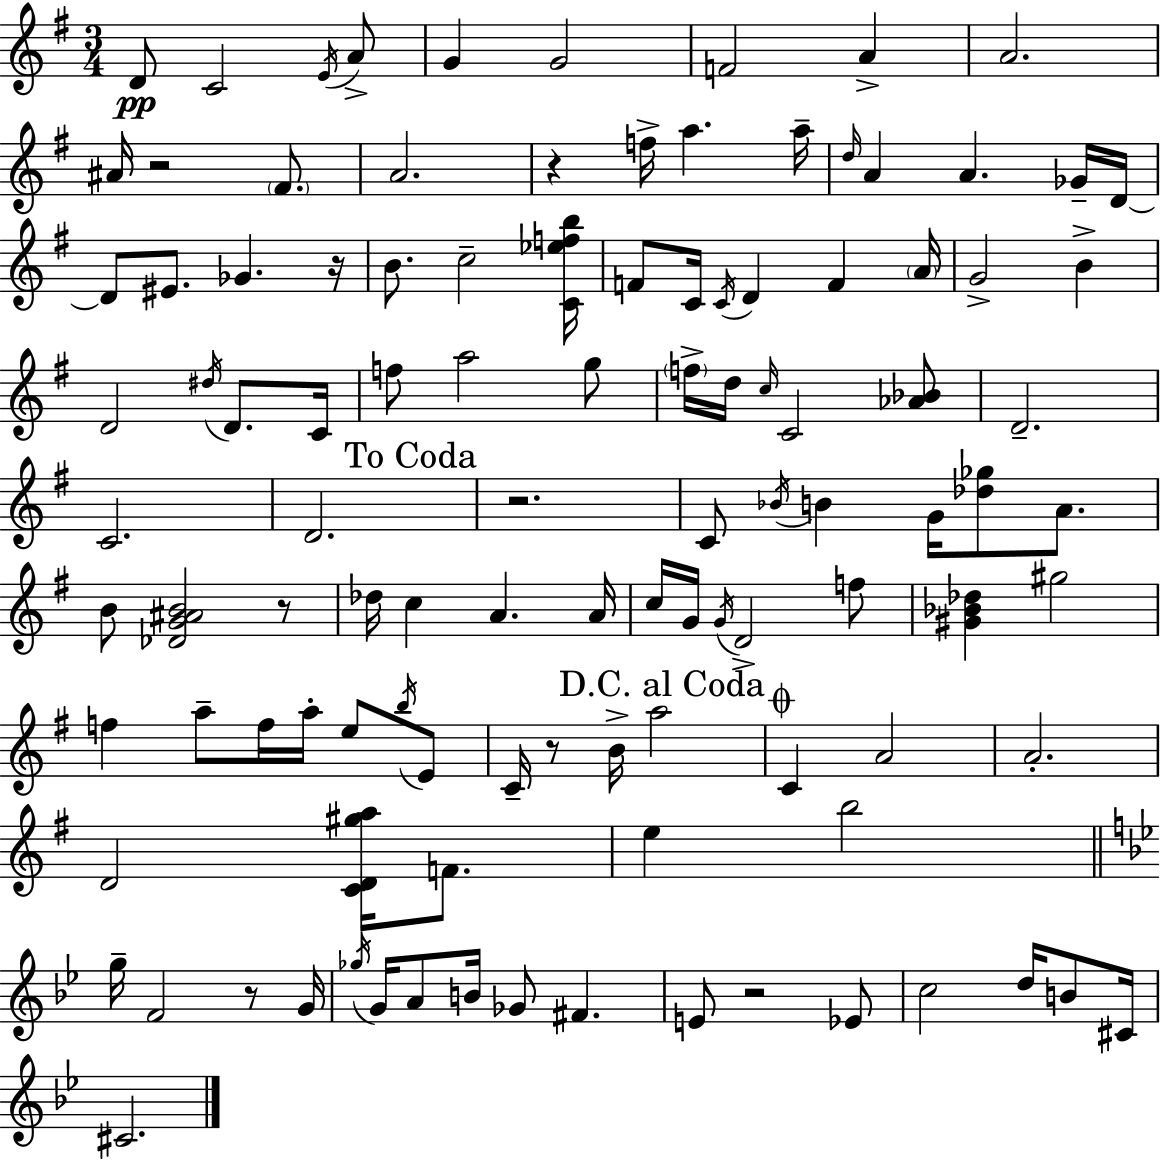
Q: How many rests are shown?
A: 8